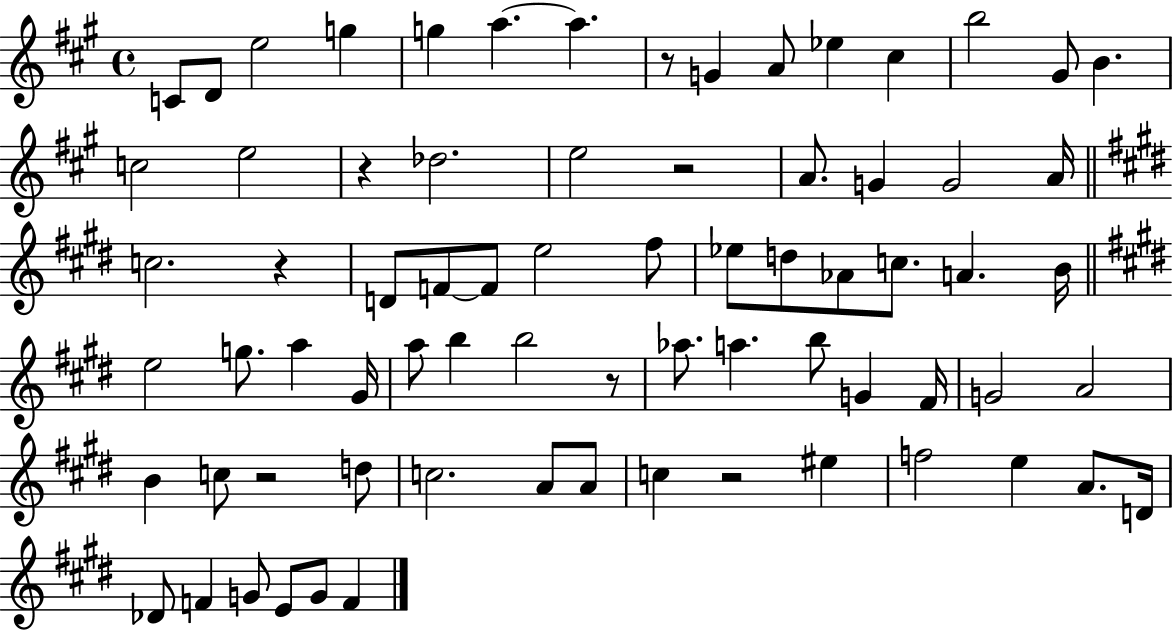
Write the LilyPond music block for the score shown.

{
  \clef treble
  \time 4/4
  \defaultTimeSignature
  \key a \major
  c'8 d'8 e''2 g''4 | g''4 a''4.~ a''4. | r8 g'4 a'8 ees''4 cis''4 | b''2 gis'8 b'4. | \break c''2 e''2 | r4 des''2. | e''2 r2 | a'8. g'4 g'2 a'16 | \break \bar "||" \break \key e \major c''2. r4 | d'8 f'8~ f'8 e''2 fis''8 | ees''8 d''8 aes'8 c''8. a'4. b'16 | \bar "||" \break \key e \major e''2 g''8. a''4 gis'16 | a''8 b''4 b''2 r8 | aes''8. a''4. b''8 g'4 fis'16 | g'2 a'2 | \break b'4 c''8 r2 d''8 | c''2. a'8 a'8 | c''4 r2 eis''4 | f''2 e''4 a'8. d'16 | \break des'8 f'4 g'8 e'8 g'8 f'4 | \bar "|."
}